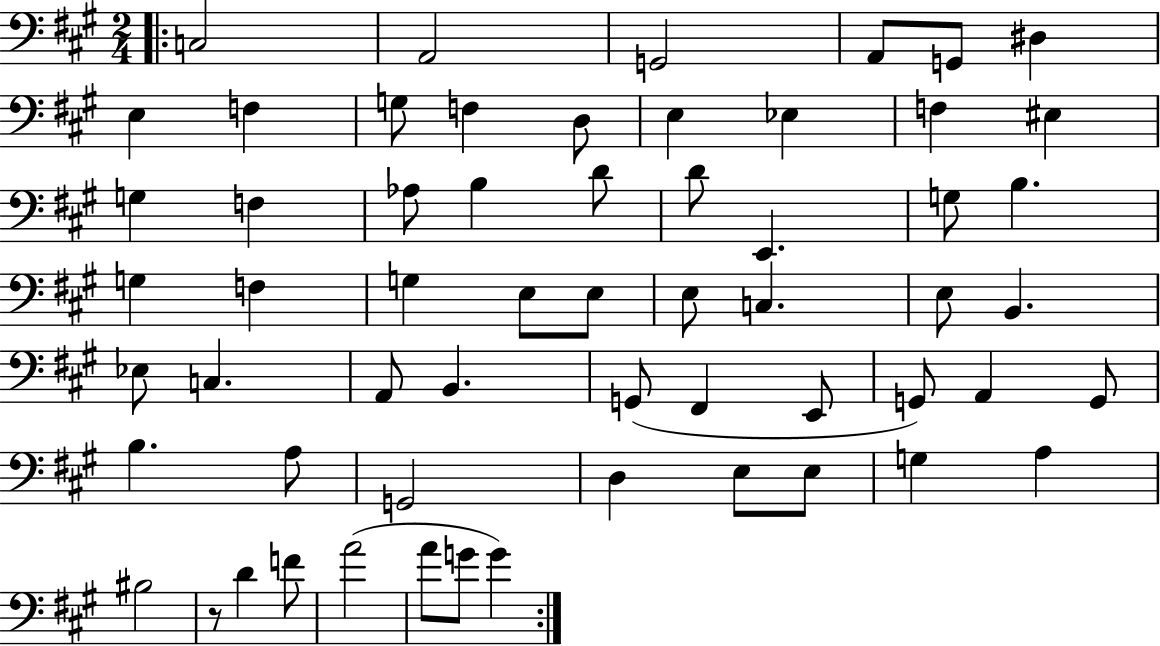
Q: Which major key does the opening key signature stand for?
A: A major